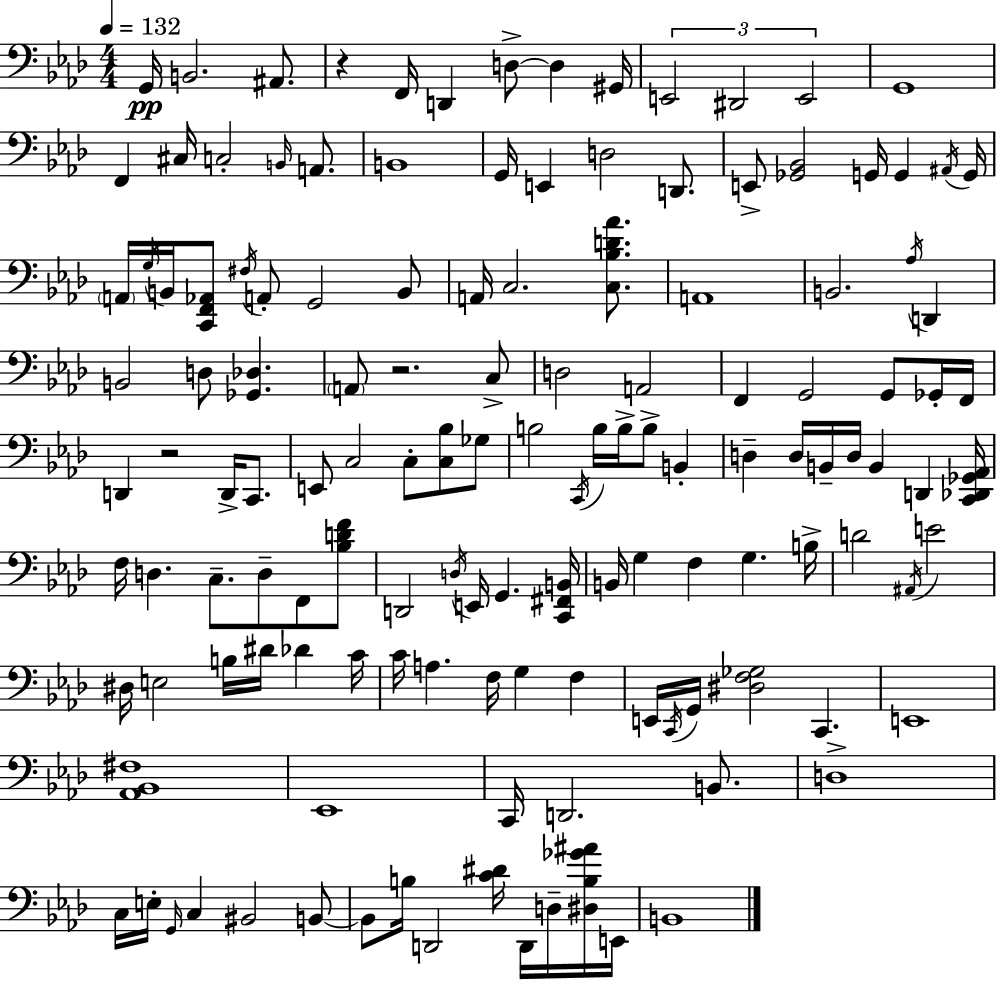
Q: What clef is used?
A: bass